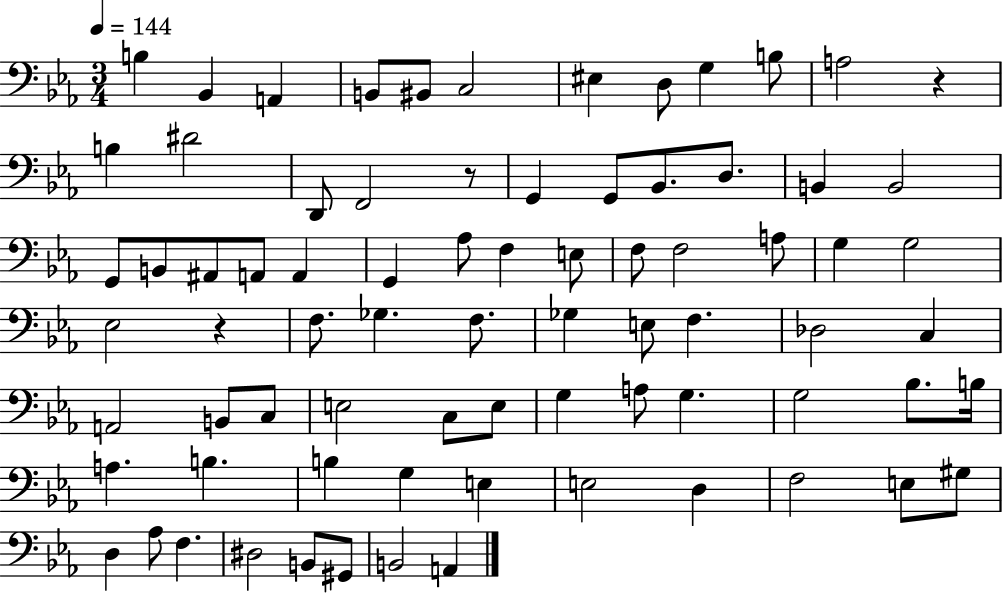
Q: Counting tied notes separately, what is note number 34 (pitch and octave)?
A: G3